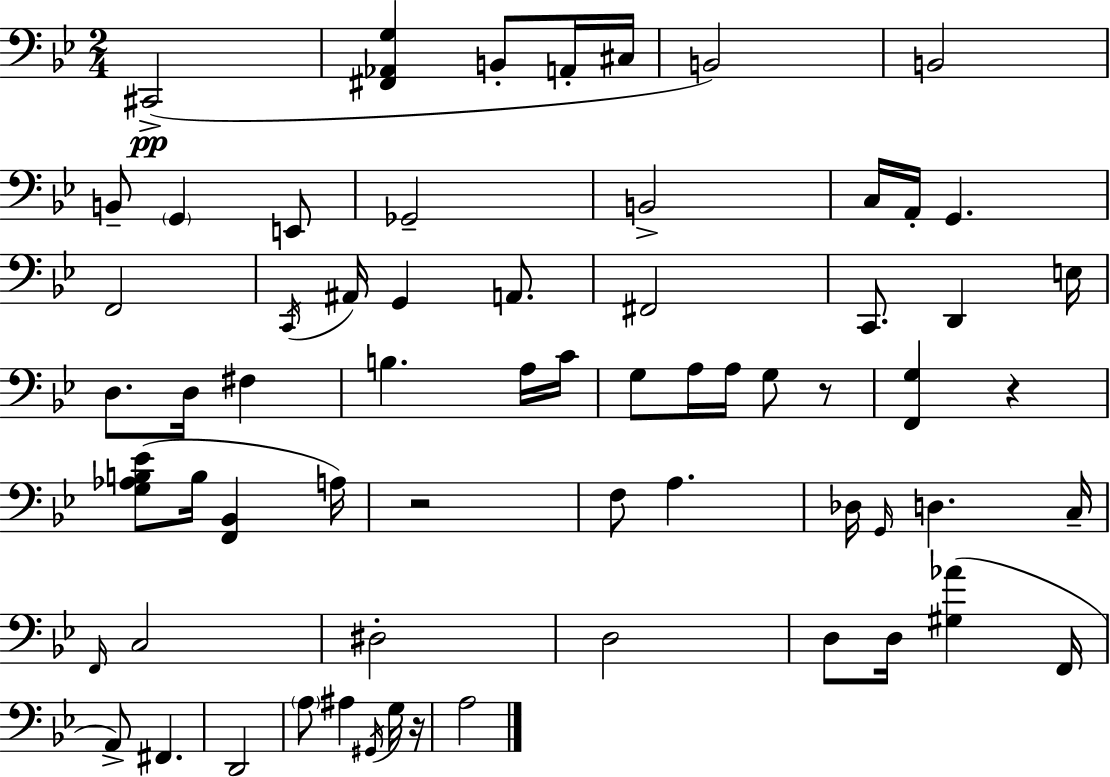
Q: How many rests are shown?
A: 4